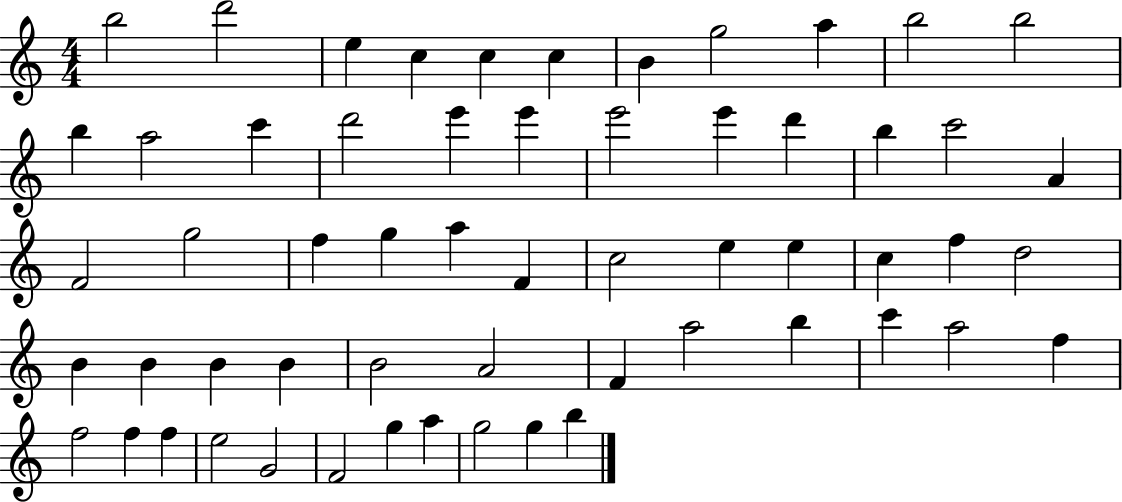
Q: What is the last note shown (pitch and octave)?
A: B5